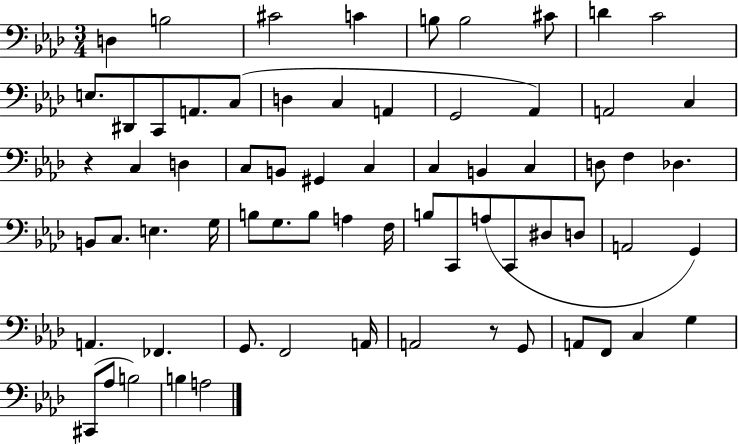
D3/q B3/h C#4/h C4/q B3/e B3/h C#4/e D4/q C4/h E3/e. D#2/e C2/e A2/e. C3/e D3/q C3/q A2/q G2/h Ab2/q A2/h C3/q R/q C3/q D3/q C3/e B2/e G#2/q C3/q C3/q B2/q C3/q D3/e F3/q Db3/q. B2/e C3/e. E3/q. G3/s B3/e G3/e. B3/e A3/q F3/s B3/e C2/e A3/e C2/e D#3/e D3/e A2/h G2/q A2/q. Fb2/q. G2/e. F2/h A2/s A2/h R/e G2/e A2/e F2/e C3/q G3/q C#2/e Ab3/e B3/h B3/q A3/h